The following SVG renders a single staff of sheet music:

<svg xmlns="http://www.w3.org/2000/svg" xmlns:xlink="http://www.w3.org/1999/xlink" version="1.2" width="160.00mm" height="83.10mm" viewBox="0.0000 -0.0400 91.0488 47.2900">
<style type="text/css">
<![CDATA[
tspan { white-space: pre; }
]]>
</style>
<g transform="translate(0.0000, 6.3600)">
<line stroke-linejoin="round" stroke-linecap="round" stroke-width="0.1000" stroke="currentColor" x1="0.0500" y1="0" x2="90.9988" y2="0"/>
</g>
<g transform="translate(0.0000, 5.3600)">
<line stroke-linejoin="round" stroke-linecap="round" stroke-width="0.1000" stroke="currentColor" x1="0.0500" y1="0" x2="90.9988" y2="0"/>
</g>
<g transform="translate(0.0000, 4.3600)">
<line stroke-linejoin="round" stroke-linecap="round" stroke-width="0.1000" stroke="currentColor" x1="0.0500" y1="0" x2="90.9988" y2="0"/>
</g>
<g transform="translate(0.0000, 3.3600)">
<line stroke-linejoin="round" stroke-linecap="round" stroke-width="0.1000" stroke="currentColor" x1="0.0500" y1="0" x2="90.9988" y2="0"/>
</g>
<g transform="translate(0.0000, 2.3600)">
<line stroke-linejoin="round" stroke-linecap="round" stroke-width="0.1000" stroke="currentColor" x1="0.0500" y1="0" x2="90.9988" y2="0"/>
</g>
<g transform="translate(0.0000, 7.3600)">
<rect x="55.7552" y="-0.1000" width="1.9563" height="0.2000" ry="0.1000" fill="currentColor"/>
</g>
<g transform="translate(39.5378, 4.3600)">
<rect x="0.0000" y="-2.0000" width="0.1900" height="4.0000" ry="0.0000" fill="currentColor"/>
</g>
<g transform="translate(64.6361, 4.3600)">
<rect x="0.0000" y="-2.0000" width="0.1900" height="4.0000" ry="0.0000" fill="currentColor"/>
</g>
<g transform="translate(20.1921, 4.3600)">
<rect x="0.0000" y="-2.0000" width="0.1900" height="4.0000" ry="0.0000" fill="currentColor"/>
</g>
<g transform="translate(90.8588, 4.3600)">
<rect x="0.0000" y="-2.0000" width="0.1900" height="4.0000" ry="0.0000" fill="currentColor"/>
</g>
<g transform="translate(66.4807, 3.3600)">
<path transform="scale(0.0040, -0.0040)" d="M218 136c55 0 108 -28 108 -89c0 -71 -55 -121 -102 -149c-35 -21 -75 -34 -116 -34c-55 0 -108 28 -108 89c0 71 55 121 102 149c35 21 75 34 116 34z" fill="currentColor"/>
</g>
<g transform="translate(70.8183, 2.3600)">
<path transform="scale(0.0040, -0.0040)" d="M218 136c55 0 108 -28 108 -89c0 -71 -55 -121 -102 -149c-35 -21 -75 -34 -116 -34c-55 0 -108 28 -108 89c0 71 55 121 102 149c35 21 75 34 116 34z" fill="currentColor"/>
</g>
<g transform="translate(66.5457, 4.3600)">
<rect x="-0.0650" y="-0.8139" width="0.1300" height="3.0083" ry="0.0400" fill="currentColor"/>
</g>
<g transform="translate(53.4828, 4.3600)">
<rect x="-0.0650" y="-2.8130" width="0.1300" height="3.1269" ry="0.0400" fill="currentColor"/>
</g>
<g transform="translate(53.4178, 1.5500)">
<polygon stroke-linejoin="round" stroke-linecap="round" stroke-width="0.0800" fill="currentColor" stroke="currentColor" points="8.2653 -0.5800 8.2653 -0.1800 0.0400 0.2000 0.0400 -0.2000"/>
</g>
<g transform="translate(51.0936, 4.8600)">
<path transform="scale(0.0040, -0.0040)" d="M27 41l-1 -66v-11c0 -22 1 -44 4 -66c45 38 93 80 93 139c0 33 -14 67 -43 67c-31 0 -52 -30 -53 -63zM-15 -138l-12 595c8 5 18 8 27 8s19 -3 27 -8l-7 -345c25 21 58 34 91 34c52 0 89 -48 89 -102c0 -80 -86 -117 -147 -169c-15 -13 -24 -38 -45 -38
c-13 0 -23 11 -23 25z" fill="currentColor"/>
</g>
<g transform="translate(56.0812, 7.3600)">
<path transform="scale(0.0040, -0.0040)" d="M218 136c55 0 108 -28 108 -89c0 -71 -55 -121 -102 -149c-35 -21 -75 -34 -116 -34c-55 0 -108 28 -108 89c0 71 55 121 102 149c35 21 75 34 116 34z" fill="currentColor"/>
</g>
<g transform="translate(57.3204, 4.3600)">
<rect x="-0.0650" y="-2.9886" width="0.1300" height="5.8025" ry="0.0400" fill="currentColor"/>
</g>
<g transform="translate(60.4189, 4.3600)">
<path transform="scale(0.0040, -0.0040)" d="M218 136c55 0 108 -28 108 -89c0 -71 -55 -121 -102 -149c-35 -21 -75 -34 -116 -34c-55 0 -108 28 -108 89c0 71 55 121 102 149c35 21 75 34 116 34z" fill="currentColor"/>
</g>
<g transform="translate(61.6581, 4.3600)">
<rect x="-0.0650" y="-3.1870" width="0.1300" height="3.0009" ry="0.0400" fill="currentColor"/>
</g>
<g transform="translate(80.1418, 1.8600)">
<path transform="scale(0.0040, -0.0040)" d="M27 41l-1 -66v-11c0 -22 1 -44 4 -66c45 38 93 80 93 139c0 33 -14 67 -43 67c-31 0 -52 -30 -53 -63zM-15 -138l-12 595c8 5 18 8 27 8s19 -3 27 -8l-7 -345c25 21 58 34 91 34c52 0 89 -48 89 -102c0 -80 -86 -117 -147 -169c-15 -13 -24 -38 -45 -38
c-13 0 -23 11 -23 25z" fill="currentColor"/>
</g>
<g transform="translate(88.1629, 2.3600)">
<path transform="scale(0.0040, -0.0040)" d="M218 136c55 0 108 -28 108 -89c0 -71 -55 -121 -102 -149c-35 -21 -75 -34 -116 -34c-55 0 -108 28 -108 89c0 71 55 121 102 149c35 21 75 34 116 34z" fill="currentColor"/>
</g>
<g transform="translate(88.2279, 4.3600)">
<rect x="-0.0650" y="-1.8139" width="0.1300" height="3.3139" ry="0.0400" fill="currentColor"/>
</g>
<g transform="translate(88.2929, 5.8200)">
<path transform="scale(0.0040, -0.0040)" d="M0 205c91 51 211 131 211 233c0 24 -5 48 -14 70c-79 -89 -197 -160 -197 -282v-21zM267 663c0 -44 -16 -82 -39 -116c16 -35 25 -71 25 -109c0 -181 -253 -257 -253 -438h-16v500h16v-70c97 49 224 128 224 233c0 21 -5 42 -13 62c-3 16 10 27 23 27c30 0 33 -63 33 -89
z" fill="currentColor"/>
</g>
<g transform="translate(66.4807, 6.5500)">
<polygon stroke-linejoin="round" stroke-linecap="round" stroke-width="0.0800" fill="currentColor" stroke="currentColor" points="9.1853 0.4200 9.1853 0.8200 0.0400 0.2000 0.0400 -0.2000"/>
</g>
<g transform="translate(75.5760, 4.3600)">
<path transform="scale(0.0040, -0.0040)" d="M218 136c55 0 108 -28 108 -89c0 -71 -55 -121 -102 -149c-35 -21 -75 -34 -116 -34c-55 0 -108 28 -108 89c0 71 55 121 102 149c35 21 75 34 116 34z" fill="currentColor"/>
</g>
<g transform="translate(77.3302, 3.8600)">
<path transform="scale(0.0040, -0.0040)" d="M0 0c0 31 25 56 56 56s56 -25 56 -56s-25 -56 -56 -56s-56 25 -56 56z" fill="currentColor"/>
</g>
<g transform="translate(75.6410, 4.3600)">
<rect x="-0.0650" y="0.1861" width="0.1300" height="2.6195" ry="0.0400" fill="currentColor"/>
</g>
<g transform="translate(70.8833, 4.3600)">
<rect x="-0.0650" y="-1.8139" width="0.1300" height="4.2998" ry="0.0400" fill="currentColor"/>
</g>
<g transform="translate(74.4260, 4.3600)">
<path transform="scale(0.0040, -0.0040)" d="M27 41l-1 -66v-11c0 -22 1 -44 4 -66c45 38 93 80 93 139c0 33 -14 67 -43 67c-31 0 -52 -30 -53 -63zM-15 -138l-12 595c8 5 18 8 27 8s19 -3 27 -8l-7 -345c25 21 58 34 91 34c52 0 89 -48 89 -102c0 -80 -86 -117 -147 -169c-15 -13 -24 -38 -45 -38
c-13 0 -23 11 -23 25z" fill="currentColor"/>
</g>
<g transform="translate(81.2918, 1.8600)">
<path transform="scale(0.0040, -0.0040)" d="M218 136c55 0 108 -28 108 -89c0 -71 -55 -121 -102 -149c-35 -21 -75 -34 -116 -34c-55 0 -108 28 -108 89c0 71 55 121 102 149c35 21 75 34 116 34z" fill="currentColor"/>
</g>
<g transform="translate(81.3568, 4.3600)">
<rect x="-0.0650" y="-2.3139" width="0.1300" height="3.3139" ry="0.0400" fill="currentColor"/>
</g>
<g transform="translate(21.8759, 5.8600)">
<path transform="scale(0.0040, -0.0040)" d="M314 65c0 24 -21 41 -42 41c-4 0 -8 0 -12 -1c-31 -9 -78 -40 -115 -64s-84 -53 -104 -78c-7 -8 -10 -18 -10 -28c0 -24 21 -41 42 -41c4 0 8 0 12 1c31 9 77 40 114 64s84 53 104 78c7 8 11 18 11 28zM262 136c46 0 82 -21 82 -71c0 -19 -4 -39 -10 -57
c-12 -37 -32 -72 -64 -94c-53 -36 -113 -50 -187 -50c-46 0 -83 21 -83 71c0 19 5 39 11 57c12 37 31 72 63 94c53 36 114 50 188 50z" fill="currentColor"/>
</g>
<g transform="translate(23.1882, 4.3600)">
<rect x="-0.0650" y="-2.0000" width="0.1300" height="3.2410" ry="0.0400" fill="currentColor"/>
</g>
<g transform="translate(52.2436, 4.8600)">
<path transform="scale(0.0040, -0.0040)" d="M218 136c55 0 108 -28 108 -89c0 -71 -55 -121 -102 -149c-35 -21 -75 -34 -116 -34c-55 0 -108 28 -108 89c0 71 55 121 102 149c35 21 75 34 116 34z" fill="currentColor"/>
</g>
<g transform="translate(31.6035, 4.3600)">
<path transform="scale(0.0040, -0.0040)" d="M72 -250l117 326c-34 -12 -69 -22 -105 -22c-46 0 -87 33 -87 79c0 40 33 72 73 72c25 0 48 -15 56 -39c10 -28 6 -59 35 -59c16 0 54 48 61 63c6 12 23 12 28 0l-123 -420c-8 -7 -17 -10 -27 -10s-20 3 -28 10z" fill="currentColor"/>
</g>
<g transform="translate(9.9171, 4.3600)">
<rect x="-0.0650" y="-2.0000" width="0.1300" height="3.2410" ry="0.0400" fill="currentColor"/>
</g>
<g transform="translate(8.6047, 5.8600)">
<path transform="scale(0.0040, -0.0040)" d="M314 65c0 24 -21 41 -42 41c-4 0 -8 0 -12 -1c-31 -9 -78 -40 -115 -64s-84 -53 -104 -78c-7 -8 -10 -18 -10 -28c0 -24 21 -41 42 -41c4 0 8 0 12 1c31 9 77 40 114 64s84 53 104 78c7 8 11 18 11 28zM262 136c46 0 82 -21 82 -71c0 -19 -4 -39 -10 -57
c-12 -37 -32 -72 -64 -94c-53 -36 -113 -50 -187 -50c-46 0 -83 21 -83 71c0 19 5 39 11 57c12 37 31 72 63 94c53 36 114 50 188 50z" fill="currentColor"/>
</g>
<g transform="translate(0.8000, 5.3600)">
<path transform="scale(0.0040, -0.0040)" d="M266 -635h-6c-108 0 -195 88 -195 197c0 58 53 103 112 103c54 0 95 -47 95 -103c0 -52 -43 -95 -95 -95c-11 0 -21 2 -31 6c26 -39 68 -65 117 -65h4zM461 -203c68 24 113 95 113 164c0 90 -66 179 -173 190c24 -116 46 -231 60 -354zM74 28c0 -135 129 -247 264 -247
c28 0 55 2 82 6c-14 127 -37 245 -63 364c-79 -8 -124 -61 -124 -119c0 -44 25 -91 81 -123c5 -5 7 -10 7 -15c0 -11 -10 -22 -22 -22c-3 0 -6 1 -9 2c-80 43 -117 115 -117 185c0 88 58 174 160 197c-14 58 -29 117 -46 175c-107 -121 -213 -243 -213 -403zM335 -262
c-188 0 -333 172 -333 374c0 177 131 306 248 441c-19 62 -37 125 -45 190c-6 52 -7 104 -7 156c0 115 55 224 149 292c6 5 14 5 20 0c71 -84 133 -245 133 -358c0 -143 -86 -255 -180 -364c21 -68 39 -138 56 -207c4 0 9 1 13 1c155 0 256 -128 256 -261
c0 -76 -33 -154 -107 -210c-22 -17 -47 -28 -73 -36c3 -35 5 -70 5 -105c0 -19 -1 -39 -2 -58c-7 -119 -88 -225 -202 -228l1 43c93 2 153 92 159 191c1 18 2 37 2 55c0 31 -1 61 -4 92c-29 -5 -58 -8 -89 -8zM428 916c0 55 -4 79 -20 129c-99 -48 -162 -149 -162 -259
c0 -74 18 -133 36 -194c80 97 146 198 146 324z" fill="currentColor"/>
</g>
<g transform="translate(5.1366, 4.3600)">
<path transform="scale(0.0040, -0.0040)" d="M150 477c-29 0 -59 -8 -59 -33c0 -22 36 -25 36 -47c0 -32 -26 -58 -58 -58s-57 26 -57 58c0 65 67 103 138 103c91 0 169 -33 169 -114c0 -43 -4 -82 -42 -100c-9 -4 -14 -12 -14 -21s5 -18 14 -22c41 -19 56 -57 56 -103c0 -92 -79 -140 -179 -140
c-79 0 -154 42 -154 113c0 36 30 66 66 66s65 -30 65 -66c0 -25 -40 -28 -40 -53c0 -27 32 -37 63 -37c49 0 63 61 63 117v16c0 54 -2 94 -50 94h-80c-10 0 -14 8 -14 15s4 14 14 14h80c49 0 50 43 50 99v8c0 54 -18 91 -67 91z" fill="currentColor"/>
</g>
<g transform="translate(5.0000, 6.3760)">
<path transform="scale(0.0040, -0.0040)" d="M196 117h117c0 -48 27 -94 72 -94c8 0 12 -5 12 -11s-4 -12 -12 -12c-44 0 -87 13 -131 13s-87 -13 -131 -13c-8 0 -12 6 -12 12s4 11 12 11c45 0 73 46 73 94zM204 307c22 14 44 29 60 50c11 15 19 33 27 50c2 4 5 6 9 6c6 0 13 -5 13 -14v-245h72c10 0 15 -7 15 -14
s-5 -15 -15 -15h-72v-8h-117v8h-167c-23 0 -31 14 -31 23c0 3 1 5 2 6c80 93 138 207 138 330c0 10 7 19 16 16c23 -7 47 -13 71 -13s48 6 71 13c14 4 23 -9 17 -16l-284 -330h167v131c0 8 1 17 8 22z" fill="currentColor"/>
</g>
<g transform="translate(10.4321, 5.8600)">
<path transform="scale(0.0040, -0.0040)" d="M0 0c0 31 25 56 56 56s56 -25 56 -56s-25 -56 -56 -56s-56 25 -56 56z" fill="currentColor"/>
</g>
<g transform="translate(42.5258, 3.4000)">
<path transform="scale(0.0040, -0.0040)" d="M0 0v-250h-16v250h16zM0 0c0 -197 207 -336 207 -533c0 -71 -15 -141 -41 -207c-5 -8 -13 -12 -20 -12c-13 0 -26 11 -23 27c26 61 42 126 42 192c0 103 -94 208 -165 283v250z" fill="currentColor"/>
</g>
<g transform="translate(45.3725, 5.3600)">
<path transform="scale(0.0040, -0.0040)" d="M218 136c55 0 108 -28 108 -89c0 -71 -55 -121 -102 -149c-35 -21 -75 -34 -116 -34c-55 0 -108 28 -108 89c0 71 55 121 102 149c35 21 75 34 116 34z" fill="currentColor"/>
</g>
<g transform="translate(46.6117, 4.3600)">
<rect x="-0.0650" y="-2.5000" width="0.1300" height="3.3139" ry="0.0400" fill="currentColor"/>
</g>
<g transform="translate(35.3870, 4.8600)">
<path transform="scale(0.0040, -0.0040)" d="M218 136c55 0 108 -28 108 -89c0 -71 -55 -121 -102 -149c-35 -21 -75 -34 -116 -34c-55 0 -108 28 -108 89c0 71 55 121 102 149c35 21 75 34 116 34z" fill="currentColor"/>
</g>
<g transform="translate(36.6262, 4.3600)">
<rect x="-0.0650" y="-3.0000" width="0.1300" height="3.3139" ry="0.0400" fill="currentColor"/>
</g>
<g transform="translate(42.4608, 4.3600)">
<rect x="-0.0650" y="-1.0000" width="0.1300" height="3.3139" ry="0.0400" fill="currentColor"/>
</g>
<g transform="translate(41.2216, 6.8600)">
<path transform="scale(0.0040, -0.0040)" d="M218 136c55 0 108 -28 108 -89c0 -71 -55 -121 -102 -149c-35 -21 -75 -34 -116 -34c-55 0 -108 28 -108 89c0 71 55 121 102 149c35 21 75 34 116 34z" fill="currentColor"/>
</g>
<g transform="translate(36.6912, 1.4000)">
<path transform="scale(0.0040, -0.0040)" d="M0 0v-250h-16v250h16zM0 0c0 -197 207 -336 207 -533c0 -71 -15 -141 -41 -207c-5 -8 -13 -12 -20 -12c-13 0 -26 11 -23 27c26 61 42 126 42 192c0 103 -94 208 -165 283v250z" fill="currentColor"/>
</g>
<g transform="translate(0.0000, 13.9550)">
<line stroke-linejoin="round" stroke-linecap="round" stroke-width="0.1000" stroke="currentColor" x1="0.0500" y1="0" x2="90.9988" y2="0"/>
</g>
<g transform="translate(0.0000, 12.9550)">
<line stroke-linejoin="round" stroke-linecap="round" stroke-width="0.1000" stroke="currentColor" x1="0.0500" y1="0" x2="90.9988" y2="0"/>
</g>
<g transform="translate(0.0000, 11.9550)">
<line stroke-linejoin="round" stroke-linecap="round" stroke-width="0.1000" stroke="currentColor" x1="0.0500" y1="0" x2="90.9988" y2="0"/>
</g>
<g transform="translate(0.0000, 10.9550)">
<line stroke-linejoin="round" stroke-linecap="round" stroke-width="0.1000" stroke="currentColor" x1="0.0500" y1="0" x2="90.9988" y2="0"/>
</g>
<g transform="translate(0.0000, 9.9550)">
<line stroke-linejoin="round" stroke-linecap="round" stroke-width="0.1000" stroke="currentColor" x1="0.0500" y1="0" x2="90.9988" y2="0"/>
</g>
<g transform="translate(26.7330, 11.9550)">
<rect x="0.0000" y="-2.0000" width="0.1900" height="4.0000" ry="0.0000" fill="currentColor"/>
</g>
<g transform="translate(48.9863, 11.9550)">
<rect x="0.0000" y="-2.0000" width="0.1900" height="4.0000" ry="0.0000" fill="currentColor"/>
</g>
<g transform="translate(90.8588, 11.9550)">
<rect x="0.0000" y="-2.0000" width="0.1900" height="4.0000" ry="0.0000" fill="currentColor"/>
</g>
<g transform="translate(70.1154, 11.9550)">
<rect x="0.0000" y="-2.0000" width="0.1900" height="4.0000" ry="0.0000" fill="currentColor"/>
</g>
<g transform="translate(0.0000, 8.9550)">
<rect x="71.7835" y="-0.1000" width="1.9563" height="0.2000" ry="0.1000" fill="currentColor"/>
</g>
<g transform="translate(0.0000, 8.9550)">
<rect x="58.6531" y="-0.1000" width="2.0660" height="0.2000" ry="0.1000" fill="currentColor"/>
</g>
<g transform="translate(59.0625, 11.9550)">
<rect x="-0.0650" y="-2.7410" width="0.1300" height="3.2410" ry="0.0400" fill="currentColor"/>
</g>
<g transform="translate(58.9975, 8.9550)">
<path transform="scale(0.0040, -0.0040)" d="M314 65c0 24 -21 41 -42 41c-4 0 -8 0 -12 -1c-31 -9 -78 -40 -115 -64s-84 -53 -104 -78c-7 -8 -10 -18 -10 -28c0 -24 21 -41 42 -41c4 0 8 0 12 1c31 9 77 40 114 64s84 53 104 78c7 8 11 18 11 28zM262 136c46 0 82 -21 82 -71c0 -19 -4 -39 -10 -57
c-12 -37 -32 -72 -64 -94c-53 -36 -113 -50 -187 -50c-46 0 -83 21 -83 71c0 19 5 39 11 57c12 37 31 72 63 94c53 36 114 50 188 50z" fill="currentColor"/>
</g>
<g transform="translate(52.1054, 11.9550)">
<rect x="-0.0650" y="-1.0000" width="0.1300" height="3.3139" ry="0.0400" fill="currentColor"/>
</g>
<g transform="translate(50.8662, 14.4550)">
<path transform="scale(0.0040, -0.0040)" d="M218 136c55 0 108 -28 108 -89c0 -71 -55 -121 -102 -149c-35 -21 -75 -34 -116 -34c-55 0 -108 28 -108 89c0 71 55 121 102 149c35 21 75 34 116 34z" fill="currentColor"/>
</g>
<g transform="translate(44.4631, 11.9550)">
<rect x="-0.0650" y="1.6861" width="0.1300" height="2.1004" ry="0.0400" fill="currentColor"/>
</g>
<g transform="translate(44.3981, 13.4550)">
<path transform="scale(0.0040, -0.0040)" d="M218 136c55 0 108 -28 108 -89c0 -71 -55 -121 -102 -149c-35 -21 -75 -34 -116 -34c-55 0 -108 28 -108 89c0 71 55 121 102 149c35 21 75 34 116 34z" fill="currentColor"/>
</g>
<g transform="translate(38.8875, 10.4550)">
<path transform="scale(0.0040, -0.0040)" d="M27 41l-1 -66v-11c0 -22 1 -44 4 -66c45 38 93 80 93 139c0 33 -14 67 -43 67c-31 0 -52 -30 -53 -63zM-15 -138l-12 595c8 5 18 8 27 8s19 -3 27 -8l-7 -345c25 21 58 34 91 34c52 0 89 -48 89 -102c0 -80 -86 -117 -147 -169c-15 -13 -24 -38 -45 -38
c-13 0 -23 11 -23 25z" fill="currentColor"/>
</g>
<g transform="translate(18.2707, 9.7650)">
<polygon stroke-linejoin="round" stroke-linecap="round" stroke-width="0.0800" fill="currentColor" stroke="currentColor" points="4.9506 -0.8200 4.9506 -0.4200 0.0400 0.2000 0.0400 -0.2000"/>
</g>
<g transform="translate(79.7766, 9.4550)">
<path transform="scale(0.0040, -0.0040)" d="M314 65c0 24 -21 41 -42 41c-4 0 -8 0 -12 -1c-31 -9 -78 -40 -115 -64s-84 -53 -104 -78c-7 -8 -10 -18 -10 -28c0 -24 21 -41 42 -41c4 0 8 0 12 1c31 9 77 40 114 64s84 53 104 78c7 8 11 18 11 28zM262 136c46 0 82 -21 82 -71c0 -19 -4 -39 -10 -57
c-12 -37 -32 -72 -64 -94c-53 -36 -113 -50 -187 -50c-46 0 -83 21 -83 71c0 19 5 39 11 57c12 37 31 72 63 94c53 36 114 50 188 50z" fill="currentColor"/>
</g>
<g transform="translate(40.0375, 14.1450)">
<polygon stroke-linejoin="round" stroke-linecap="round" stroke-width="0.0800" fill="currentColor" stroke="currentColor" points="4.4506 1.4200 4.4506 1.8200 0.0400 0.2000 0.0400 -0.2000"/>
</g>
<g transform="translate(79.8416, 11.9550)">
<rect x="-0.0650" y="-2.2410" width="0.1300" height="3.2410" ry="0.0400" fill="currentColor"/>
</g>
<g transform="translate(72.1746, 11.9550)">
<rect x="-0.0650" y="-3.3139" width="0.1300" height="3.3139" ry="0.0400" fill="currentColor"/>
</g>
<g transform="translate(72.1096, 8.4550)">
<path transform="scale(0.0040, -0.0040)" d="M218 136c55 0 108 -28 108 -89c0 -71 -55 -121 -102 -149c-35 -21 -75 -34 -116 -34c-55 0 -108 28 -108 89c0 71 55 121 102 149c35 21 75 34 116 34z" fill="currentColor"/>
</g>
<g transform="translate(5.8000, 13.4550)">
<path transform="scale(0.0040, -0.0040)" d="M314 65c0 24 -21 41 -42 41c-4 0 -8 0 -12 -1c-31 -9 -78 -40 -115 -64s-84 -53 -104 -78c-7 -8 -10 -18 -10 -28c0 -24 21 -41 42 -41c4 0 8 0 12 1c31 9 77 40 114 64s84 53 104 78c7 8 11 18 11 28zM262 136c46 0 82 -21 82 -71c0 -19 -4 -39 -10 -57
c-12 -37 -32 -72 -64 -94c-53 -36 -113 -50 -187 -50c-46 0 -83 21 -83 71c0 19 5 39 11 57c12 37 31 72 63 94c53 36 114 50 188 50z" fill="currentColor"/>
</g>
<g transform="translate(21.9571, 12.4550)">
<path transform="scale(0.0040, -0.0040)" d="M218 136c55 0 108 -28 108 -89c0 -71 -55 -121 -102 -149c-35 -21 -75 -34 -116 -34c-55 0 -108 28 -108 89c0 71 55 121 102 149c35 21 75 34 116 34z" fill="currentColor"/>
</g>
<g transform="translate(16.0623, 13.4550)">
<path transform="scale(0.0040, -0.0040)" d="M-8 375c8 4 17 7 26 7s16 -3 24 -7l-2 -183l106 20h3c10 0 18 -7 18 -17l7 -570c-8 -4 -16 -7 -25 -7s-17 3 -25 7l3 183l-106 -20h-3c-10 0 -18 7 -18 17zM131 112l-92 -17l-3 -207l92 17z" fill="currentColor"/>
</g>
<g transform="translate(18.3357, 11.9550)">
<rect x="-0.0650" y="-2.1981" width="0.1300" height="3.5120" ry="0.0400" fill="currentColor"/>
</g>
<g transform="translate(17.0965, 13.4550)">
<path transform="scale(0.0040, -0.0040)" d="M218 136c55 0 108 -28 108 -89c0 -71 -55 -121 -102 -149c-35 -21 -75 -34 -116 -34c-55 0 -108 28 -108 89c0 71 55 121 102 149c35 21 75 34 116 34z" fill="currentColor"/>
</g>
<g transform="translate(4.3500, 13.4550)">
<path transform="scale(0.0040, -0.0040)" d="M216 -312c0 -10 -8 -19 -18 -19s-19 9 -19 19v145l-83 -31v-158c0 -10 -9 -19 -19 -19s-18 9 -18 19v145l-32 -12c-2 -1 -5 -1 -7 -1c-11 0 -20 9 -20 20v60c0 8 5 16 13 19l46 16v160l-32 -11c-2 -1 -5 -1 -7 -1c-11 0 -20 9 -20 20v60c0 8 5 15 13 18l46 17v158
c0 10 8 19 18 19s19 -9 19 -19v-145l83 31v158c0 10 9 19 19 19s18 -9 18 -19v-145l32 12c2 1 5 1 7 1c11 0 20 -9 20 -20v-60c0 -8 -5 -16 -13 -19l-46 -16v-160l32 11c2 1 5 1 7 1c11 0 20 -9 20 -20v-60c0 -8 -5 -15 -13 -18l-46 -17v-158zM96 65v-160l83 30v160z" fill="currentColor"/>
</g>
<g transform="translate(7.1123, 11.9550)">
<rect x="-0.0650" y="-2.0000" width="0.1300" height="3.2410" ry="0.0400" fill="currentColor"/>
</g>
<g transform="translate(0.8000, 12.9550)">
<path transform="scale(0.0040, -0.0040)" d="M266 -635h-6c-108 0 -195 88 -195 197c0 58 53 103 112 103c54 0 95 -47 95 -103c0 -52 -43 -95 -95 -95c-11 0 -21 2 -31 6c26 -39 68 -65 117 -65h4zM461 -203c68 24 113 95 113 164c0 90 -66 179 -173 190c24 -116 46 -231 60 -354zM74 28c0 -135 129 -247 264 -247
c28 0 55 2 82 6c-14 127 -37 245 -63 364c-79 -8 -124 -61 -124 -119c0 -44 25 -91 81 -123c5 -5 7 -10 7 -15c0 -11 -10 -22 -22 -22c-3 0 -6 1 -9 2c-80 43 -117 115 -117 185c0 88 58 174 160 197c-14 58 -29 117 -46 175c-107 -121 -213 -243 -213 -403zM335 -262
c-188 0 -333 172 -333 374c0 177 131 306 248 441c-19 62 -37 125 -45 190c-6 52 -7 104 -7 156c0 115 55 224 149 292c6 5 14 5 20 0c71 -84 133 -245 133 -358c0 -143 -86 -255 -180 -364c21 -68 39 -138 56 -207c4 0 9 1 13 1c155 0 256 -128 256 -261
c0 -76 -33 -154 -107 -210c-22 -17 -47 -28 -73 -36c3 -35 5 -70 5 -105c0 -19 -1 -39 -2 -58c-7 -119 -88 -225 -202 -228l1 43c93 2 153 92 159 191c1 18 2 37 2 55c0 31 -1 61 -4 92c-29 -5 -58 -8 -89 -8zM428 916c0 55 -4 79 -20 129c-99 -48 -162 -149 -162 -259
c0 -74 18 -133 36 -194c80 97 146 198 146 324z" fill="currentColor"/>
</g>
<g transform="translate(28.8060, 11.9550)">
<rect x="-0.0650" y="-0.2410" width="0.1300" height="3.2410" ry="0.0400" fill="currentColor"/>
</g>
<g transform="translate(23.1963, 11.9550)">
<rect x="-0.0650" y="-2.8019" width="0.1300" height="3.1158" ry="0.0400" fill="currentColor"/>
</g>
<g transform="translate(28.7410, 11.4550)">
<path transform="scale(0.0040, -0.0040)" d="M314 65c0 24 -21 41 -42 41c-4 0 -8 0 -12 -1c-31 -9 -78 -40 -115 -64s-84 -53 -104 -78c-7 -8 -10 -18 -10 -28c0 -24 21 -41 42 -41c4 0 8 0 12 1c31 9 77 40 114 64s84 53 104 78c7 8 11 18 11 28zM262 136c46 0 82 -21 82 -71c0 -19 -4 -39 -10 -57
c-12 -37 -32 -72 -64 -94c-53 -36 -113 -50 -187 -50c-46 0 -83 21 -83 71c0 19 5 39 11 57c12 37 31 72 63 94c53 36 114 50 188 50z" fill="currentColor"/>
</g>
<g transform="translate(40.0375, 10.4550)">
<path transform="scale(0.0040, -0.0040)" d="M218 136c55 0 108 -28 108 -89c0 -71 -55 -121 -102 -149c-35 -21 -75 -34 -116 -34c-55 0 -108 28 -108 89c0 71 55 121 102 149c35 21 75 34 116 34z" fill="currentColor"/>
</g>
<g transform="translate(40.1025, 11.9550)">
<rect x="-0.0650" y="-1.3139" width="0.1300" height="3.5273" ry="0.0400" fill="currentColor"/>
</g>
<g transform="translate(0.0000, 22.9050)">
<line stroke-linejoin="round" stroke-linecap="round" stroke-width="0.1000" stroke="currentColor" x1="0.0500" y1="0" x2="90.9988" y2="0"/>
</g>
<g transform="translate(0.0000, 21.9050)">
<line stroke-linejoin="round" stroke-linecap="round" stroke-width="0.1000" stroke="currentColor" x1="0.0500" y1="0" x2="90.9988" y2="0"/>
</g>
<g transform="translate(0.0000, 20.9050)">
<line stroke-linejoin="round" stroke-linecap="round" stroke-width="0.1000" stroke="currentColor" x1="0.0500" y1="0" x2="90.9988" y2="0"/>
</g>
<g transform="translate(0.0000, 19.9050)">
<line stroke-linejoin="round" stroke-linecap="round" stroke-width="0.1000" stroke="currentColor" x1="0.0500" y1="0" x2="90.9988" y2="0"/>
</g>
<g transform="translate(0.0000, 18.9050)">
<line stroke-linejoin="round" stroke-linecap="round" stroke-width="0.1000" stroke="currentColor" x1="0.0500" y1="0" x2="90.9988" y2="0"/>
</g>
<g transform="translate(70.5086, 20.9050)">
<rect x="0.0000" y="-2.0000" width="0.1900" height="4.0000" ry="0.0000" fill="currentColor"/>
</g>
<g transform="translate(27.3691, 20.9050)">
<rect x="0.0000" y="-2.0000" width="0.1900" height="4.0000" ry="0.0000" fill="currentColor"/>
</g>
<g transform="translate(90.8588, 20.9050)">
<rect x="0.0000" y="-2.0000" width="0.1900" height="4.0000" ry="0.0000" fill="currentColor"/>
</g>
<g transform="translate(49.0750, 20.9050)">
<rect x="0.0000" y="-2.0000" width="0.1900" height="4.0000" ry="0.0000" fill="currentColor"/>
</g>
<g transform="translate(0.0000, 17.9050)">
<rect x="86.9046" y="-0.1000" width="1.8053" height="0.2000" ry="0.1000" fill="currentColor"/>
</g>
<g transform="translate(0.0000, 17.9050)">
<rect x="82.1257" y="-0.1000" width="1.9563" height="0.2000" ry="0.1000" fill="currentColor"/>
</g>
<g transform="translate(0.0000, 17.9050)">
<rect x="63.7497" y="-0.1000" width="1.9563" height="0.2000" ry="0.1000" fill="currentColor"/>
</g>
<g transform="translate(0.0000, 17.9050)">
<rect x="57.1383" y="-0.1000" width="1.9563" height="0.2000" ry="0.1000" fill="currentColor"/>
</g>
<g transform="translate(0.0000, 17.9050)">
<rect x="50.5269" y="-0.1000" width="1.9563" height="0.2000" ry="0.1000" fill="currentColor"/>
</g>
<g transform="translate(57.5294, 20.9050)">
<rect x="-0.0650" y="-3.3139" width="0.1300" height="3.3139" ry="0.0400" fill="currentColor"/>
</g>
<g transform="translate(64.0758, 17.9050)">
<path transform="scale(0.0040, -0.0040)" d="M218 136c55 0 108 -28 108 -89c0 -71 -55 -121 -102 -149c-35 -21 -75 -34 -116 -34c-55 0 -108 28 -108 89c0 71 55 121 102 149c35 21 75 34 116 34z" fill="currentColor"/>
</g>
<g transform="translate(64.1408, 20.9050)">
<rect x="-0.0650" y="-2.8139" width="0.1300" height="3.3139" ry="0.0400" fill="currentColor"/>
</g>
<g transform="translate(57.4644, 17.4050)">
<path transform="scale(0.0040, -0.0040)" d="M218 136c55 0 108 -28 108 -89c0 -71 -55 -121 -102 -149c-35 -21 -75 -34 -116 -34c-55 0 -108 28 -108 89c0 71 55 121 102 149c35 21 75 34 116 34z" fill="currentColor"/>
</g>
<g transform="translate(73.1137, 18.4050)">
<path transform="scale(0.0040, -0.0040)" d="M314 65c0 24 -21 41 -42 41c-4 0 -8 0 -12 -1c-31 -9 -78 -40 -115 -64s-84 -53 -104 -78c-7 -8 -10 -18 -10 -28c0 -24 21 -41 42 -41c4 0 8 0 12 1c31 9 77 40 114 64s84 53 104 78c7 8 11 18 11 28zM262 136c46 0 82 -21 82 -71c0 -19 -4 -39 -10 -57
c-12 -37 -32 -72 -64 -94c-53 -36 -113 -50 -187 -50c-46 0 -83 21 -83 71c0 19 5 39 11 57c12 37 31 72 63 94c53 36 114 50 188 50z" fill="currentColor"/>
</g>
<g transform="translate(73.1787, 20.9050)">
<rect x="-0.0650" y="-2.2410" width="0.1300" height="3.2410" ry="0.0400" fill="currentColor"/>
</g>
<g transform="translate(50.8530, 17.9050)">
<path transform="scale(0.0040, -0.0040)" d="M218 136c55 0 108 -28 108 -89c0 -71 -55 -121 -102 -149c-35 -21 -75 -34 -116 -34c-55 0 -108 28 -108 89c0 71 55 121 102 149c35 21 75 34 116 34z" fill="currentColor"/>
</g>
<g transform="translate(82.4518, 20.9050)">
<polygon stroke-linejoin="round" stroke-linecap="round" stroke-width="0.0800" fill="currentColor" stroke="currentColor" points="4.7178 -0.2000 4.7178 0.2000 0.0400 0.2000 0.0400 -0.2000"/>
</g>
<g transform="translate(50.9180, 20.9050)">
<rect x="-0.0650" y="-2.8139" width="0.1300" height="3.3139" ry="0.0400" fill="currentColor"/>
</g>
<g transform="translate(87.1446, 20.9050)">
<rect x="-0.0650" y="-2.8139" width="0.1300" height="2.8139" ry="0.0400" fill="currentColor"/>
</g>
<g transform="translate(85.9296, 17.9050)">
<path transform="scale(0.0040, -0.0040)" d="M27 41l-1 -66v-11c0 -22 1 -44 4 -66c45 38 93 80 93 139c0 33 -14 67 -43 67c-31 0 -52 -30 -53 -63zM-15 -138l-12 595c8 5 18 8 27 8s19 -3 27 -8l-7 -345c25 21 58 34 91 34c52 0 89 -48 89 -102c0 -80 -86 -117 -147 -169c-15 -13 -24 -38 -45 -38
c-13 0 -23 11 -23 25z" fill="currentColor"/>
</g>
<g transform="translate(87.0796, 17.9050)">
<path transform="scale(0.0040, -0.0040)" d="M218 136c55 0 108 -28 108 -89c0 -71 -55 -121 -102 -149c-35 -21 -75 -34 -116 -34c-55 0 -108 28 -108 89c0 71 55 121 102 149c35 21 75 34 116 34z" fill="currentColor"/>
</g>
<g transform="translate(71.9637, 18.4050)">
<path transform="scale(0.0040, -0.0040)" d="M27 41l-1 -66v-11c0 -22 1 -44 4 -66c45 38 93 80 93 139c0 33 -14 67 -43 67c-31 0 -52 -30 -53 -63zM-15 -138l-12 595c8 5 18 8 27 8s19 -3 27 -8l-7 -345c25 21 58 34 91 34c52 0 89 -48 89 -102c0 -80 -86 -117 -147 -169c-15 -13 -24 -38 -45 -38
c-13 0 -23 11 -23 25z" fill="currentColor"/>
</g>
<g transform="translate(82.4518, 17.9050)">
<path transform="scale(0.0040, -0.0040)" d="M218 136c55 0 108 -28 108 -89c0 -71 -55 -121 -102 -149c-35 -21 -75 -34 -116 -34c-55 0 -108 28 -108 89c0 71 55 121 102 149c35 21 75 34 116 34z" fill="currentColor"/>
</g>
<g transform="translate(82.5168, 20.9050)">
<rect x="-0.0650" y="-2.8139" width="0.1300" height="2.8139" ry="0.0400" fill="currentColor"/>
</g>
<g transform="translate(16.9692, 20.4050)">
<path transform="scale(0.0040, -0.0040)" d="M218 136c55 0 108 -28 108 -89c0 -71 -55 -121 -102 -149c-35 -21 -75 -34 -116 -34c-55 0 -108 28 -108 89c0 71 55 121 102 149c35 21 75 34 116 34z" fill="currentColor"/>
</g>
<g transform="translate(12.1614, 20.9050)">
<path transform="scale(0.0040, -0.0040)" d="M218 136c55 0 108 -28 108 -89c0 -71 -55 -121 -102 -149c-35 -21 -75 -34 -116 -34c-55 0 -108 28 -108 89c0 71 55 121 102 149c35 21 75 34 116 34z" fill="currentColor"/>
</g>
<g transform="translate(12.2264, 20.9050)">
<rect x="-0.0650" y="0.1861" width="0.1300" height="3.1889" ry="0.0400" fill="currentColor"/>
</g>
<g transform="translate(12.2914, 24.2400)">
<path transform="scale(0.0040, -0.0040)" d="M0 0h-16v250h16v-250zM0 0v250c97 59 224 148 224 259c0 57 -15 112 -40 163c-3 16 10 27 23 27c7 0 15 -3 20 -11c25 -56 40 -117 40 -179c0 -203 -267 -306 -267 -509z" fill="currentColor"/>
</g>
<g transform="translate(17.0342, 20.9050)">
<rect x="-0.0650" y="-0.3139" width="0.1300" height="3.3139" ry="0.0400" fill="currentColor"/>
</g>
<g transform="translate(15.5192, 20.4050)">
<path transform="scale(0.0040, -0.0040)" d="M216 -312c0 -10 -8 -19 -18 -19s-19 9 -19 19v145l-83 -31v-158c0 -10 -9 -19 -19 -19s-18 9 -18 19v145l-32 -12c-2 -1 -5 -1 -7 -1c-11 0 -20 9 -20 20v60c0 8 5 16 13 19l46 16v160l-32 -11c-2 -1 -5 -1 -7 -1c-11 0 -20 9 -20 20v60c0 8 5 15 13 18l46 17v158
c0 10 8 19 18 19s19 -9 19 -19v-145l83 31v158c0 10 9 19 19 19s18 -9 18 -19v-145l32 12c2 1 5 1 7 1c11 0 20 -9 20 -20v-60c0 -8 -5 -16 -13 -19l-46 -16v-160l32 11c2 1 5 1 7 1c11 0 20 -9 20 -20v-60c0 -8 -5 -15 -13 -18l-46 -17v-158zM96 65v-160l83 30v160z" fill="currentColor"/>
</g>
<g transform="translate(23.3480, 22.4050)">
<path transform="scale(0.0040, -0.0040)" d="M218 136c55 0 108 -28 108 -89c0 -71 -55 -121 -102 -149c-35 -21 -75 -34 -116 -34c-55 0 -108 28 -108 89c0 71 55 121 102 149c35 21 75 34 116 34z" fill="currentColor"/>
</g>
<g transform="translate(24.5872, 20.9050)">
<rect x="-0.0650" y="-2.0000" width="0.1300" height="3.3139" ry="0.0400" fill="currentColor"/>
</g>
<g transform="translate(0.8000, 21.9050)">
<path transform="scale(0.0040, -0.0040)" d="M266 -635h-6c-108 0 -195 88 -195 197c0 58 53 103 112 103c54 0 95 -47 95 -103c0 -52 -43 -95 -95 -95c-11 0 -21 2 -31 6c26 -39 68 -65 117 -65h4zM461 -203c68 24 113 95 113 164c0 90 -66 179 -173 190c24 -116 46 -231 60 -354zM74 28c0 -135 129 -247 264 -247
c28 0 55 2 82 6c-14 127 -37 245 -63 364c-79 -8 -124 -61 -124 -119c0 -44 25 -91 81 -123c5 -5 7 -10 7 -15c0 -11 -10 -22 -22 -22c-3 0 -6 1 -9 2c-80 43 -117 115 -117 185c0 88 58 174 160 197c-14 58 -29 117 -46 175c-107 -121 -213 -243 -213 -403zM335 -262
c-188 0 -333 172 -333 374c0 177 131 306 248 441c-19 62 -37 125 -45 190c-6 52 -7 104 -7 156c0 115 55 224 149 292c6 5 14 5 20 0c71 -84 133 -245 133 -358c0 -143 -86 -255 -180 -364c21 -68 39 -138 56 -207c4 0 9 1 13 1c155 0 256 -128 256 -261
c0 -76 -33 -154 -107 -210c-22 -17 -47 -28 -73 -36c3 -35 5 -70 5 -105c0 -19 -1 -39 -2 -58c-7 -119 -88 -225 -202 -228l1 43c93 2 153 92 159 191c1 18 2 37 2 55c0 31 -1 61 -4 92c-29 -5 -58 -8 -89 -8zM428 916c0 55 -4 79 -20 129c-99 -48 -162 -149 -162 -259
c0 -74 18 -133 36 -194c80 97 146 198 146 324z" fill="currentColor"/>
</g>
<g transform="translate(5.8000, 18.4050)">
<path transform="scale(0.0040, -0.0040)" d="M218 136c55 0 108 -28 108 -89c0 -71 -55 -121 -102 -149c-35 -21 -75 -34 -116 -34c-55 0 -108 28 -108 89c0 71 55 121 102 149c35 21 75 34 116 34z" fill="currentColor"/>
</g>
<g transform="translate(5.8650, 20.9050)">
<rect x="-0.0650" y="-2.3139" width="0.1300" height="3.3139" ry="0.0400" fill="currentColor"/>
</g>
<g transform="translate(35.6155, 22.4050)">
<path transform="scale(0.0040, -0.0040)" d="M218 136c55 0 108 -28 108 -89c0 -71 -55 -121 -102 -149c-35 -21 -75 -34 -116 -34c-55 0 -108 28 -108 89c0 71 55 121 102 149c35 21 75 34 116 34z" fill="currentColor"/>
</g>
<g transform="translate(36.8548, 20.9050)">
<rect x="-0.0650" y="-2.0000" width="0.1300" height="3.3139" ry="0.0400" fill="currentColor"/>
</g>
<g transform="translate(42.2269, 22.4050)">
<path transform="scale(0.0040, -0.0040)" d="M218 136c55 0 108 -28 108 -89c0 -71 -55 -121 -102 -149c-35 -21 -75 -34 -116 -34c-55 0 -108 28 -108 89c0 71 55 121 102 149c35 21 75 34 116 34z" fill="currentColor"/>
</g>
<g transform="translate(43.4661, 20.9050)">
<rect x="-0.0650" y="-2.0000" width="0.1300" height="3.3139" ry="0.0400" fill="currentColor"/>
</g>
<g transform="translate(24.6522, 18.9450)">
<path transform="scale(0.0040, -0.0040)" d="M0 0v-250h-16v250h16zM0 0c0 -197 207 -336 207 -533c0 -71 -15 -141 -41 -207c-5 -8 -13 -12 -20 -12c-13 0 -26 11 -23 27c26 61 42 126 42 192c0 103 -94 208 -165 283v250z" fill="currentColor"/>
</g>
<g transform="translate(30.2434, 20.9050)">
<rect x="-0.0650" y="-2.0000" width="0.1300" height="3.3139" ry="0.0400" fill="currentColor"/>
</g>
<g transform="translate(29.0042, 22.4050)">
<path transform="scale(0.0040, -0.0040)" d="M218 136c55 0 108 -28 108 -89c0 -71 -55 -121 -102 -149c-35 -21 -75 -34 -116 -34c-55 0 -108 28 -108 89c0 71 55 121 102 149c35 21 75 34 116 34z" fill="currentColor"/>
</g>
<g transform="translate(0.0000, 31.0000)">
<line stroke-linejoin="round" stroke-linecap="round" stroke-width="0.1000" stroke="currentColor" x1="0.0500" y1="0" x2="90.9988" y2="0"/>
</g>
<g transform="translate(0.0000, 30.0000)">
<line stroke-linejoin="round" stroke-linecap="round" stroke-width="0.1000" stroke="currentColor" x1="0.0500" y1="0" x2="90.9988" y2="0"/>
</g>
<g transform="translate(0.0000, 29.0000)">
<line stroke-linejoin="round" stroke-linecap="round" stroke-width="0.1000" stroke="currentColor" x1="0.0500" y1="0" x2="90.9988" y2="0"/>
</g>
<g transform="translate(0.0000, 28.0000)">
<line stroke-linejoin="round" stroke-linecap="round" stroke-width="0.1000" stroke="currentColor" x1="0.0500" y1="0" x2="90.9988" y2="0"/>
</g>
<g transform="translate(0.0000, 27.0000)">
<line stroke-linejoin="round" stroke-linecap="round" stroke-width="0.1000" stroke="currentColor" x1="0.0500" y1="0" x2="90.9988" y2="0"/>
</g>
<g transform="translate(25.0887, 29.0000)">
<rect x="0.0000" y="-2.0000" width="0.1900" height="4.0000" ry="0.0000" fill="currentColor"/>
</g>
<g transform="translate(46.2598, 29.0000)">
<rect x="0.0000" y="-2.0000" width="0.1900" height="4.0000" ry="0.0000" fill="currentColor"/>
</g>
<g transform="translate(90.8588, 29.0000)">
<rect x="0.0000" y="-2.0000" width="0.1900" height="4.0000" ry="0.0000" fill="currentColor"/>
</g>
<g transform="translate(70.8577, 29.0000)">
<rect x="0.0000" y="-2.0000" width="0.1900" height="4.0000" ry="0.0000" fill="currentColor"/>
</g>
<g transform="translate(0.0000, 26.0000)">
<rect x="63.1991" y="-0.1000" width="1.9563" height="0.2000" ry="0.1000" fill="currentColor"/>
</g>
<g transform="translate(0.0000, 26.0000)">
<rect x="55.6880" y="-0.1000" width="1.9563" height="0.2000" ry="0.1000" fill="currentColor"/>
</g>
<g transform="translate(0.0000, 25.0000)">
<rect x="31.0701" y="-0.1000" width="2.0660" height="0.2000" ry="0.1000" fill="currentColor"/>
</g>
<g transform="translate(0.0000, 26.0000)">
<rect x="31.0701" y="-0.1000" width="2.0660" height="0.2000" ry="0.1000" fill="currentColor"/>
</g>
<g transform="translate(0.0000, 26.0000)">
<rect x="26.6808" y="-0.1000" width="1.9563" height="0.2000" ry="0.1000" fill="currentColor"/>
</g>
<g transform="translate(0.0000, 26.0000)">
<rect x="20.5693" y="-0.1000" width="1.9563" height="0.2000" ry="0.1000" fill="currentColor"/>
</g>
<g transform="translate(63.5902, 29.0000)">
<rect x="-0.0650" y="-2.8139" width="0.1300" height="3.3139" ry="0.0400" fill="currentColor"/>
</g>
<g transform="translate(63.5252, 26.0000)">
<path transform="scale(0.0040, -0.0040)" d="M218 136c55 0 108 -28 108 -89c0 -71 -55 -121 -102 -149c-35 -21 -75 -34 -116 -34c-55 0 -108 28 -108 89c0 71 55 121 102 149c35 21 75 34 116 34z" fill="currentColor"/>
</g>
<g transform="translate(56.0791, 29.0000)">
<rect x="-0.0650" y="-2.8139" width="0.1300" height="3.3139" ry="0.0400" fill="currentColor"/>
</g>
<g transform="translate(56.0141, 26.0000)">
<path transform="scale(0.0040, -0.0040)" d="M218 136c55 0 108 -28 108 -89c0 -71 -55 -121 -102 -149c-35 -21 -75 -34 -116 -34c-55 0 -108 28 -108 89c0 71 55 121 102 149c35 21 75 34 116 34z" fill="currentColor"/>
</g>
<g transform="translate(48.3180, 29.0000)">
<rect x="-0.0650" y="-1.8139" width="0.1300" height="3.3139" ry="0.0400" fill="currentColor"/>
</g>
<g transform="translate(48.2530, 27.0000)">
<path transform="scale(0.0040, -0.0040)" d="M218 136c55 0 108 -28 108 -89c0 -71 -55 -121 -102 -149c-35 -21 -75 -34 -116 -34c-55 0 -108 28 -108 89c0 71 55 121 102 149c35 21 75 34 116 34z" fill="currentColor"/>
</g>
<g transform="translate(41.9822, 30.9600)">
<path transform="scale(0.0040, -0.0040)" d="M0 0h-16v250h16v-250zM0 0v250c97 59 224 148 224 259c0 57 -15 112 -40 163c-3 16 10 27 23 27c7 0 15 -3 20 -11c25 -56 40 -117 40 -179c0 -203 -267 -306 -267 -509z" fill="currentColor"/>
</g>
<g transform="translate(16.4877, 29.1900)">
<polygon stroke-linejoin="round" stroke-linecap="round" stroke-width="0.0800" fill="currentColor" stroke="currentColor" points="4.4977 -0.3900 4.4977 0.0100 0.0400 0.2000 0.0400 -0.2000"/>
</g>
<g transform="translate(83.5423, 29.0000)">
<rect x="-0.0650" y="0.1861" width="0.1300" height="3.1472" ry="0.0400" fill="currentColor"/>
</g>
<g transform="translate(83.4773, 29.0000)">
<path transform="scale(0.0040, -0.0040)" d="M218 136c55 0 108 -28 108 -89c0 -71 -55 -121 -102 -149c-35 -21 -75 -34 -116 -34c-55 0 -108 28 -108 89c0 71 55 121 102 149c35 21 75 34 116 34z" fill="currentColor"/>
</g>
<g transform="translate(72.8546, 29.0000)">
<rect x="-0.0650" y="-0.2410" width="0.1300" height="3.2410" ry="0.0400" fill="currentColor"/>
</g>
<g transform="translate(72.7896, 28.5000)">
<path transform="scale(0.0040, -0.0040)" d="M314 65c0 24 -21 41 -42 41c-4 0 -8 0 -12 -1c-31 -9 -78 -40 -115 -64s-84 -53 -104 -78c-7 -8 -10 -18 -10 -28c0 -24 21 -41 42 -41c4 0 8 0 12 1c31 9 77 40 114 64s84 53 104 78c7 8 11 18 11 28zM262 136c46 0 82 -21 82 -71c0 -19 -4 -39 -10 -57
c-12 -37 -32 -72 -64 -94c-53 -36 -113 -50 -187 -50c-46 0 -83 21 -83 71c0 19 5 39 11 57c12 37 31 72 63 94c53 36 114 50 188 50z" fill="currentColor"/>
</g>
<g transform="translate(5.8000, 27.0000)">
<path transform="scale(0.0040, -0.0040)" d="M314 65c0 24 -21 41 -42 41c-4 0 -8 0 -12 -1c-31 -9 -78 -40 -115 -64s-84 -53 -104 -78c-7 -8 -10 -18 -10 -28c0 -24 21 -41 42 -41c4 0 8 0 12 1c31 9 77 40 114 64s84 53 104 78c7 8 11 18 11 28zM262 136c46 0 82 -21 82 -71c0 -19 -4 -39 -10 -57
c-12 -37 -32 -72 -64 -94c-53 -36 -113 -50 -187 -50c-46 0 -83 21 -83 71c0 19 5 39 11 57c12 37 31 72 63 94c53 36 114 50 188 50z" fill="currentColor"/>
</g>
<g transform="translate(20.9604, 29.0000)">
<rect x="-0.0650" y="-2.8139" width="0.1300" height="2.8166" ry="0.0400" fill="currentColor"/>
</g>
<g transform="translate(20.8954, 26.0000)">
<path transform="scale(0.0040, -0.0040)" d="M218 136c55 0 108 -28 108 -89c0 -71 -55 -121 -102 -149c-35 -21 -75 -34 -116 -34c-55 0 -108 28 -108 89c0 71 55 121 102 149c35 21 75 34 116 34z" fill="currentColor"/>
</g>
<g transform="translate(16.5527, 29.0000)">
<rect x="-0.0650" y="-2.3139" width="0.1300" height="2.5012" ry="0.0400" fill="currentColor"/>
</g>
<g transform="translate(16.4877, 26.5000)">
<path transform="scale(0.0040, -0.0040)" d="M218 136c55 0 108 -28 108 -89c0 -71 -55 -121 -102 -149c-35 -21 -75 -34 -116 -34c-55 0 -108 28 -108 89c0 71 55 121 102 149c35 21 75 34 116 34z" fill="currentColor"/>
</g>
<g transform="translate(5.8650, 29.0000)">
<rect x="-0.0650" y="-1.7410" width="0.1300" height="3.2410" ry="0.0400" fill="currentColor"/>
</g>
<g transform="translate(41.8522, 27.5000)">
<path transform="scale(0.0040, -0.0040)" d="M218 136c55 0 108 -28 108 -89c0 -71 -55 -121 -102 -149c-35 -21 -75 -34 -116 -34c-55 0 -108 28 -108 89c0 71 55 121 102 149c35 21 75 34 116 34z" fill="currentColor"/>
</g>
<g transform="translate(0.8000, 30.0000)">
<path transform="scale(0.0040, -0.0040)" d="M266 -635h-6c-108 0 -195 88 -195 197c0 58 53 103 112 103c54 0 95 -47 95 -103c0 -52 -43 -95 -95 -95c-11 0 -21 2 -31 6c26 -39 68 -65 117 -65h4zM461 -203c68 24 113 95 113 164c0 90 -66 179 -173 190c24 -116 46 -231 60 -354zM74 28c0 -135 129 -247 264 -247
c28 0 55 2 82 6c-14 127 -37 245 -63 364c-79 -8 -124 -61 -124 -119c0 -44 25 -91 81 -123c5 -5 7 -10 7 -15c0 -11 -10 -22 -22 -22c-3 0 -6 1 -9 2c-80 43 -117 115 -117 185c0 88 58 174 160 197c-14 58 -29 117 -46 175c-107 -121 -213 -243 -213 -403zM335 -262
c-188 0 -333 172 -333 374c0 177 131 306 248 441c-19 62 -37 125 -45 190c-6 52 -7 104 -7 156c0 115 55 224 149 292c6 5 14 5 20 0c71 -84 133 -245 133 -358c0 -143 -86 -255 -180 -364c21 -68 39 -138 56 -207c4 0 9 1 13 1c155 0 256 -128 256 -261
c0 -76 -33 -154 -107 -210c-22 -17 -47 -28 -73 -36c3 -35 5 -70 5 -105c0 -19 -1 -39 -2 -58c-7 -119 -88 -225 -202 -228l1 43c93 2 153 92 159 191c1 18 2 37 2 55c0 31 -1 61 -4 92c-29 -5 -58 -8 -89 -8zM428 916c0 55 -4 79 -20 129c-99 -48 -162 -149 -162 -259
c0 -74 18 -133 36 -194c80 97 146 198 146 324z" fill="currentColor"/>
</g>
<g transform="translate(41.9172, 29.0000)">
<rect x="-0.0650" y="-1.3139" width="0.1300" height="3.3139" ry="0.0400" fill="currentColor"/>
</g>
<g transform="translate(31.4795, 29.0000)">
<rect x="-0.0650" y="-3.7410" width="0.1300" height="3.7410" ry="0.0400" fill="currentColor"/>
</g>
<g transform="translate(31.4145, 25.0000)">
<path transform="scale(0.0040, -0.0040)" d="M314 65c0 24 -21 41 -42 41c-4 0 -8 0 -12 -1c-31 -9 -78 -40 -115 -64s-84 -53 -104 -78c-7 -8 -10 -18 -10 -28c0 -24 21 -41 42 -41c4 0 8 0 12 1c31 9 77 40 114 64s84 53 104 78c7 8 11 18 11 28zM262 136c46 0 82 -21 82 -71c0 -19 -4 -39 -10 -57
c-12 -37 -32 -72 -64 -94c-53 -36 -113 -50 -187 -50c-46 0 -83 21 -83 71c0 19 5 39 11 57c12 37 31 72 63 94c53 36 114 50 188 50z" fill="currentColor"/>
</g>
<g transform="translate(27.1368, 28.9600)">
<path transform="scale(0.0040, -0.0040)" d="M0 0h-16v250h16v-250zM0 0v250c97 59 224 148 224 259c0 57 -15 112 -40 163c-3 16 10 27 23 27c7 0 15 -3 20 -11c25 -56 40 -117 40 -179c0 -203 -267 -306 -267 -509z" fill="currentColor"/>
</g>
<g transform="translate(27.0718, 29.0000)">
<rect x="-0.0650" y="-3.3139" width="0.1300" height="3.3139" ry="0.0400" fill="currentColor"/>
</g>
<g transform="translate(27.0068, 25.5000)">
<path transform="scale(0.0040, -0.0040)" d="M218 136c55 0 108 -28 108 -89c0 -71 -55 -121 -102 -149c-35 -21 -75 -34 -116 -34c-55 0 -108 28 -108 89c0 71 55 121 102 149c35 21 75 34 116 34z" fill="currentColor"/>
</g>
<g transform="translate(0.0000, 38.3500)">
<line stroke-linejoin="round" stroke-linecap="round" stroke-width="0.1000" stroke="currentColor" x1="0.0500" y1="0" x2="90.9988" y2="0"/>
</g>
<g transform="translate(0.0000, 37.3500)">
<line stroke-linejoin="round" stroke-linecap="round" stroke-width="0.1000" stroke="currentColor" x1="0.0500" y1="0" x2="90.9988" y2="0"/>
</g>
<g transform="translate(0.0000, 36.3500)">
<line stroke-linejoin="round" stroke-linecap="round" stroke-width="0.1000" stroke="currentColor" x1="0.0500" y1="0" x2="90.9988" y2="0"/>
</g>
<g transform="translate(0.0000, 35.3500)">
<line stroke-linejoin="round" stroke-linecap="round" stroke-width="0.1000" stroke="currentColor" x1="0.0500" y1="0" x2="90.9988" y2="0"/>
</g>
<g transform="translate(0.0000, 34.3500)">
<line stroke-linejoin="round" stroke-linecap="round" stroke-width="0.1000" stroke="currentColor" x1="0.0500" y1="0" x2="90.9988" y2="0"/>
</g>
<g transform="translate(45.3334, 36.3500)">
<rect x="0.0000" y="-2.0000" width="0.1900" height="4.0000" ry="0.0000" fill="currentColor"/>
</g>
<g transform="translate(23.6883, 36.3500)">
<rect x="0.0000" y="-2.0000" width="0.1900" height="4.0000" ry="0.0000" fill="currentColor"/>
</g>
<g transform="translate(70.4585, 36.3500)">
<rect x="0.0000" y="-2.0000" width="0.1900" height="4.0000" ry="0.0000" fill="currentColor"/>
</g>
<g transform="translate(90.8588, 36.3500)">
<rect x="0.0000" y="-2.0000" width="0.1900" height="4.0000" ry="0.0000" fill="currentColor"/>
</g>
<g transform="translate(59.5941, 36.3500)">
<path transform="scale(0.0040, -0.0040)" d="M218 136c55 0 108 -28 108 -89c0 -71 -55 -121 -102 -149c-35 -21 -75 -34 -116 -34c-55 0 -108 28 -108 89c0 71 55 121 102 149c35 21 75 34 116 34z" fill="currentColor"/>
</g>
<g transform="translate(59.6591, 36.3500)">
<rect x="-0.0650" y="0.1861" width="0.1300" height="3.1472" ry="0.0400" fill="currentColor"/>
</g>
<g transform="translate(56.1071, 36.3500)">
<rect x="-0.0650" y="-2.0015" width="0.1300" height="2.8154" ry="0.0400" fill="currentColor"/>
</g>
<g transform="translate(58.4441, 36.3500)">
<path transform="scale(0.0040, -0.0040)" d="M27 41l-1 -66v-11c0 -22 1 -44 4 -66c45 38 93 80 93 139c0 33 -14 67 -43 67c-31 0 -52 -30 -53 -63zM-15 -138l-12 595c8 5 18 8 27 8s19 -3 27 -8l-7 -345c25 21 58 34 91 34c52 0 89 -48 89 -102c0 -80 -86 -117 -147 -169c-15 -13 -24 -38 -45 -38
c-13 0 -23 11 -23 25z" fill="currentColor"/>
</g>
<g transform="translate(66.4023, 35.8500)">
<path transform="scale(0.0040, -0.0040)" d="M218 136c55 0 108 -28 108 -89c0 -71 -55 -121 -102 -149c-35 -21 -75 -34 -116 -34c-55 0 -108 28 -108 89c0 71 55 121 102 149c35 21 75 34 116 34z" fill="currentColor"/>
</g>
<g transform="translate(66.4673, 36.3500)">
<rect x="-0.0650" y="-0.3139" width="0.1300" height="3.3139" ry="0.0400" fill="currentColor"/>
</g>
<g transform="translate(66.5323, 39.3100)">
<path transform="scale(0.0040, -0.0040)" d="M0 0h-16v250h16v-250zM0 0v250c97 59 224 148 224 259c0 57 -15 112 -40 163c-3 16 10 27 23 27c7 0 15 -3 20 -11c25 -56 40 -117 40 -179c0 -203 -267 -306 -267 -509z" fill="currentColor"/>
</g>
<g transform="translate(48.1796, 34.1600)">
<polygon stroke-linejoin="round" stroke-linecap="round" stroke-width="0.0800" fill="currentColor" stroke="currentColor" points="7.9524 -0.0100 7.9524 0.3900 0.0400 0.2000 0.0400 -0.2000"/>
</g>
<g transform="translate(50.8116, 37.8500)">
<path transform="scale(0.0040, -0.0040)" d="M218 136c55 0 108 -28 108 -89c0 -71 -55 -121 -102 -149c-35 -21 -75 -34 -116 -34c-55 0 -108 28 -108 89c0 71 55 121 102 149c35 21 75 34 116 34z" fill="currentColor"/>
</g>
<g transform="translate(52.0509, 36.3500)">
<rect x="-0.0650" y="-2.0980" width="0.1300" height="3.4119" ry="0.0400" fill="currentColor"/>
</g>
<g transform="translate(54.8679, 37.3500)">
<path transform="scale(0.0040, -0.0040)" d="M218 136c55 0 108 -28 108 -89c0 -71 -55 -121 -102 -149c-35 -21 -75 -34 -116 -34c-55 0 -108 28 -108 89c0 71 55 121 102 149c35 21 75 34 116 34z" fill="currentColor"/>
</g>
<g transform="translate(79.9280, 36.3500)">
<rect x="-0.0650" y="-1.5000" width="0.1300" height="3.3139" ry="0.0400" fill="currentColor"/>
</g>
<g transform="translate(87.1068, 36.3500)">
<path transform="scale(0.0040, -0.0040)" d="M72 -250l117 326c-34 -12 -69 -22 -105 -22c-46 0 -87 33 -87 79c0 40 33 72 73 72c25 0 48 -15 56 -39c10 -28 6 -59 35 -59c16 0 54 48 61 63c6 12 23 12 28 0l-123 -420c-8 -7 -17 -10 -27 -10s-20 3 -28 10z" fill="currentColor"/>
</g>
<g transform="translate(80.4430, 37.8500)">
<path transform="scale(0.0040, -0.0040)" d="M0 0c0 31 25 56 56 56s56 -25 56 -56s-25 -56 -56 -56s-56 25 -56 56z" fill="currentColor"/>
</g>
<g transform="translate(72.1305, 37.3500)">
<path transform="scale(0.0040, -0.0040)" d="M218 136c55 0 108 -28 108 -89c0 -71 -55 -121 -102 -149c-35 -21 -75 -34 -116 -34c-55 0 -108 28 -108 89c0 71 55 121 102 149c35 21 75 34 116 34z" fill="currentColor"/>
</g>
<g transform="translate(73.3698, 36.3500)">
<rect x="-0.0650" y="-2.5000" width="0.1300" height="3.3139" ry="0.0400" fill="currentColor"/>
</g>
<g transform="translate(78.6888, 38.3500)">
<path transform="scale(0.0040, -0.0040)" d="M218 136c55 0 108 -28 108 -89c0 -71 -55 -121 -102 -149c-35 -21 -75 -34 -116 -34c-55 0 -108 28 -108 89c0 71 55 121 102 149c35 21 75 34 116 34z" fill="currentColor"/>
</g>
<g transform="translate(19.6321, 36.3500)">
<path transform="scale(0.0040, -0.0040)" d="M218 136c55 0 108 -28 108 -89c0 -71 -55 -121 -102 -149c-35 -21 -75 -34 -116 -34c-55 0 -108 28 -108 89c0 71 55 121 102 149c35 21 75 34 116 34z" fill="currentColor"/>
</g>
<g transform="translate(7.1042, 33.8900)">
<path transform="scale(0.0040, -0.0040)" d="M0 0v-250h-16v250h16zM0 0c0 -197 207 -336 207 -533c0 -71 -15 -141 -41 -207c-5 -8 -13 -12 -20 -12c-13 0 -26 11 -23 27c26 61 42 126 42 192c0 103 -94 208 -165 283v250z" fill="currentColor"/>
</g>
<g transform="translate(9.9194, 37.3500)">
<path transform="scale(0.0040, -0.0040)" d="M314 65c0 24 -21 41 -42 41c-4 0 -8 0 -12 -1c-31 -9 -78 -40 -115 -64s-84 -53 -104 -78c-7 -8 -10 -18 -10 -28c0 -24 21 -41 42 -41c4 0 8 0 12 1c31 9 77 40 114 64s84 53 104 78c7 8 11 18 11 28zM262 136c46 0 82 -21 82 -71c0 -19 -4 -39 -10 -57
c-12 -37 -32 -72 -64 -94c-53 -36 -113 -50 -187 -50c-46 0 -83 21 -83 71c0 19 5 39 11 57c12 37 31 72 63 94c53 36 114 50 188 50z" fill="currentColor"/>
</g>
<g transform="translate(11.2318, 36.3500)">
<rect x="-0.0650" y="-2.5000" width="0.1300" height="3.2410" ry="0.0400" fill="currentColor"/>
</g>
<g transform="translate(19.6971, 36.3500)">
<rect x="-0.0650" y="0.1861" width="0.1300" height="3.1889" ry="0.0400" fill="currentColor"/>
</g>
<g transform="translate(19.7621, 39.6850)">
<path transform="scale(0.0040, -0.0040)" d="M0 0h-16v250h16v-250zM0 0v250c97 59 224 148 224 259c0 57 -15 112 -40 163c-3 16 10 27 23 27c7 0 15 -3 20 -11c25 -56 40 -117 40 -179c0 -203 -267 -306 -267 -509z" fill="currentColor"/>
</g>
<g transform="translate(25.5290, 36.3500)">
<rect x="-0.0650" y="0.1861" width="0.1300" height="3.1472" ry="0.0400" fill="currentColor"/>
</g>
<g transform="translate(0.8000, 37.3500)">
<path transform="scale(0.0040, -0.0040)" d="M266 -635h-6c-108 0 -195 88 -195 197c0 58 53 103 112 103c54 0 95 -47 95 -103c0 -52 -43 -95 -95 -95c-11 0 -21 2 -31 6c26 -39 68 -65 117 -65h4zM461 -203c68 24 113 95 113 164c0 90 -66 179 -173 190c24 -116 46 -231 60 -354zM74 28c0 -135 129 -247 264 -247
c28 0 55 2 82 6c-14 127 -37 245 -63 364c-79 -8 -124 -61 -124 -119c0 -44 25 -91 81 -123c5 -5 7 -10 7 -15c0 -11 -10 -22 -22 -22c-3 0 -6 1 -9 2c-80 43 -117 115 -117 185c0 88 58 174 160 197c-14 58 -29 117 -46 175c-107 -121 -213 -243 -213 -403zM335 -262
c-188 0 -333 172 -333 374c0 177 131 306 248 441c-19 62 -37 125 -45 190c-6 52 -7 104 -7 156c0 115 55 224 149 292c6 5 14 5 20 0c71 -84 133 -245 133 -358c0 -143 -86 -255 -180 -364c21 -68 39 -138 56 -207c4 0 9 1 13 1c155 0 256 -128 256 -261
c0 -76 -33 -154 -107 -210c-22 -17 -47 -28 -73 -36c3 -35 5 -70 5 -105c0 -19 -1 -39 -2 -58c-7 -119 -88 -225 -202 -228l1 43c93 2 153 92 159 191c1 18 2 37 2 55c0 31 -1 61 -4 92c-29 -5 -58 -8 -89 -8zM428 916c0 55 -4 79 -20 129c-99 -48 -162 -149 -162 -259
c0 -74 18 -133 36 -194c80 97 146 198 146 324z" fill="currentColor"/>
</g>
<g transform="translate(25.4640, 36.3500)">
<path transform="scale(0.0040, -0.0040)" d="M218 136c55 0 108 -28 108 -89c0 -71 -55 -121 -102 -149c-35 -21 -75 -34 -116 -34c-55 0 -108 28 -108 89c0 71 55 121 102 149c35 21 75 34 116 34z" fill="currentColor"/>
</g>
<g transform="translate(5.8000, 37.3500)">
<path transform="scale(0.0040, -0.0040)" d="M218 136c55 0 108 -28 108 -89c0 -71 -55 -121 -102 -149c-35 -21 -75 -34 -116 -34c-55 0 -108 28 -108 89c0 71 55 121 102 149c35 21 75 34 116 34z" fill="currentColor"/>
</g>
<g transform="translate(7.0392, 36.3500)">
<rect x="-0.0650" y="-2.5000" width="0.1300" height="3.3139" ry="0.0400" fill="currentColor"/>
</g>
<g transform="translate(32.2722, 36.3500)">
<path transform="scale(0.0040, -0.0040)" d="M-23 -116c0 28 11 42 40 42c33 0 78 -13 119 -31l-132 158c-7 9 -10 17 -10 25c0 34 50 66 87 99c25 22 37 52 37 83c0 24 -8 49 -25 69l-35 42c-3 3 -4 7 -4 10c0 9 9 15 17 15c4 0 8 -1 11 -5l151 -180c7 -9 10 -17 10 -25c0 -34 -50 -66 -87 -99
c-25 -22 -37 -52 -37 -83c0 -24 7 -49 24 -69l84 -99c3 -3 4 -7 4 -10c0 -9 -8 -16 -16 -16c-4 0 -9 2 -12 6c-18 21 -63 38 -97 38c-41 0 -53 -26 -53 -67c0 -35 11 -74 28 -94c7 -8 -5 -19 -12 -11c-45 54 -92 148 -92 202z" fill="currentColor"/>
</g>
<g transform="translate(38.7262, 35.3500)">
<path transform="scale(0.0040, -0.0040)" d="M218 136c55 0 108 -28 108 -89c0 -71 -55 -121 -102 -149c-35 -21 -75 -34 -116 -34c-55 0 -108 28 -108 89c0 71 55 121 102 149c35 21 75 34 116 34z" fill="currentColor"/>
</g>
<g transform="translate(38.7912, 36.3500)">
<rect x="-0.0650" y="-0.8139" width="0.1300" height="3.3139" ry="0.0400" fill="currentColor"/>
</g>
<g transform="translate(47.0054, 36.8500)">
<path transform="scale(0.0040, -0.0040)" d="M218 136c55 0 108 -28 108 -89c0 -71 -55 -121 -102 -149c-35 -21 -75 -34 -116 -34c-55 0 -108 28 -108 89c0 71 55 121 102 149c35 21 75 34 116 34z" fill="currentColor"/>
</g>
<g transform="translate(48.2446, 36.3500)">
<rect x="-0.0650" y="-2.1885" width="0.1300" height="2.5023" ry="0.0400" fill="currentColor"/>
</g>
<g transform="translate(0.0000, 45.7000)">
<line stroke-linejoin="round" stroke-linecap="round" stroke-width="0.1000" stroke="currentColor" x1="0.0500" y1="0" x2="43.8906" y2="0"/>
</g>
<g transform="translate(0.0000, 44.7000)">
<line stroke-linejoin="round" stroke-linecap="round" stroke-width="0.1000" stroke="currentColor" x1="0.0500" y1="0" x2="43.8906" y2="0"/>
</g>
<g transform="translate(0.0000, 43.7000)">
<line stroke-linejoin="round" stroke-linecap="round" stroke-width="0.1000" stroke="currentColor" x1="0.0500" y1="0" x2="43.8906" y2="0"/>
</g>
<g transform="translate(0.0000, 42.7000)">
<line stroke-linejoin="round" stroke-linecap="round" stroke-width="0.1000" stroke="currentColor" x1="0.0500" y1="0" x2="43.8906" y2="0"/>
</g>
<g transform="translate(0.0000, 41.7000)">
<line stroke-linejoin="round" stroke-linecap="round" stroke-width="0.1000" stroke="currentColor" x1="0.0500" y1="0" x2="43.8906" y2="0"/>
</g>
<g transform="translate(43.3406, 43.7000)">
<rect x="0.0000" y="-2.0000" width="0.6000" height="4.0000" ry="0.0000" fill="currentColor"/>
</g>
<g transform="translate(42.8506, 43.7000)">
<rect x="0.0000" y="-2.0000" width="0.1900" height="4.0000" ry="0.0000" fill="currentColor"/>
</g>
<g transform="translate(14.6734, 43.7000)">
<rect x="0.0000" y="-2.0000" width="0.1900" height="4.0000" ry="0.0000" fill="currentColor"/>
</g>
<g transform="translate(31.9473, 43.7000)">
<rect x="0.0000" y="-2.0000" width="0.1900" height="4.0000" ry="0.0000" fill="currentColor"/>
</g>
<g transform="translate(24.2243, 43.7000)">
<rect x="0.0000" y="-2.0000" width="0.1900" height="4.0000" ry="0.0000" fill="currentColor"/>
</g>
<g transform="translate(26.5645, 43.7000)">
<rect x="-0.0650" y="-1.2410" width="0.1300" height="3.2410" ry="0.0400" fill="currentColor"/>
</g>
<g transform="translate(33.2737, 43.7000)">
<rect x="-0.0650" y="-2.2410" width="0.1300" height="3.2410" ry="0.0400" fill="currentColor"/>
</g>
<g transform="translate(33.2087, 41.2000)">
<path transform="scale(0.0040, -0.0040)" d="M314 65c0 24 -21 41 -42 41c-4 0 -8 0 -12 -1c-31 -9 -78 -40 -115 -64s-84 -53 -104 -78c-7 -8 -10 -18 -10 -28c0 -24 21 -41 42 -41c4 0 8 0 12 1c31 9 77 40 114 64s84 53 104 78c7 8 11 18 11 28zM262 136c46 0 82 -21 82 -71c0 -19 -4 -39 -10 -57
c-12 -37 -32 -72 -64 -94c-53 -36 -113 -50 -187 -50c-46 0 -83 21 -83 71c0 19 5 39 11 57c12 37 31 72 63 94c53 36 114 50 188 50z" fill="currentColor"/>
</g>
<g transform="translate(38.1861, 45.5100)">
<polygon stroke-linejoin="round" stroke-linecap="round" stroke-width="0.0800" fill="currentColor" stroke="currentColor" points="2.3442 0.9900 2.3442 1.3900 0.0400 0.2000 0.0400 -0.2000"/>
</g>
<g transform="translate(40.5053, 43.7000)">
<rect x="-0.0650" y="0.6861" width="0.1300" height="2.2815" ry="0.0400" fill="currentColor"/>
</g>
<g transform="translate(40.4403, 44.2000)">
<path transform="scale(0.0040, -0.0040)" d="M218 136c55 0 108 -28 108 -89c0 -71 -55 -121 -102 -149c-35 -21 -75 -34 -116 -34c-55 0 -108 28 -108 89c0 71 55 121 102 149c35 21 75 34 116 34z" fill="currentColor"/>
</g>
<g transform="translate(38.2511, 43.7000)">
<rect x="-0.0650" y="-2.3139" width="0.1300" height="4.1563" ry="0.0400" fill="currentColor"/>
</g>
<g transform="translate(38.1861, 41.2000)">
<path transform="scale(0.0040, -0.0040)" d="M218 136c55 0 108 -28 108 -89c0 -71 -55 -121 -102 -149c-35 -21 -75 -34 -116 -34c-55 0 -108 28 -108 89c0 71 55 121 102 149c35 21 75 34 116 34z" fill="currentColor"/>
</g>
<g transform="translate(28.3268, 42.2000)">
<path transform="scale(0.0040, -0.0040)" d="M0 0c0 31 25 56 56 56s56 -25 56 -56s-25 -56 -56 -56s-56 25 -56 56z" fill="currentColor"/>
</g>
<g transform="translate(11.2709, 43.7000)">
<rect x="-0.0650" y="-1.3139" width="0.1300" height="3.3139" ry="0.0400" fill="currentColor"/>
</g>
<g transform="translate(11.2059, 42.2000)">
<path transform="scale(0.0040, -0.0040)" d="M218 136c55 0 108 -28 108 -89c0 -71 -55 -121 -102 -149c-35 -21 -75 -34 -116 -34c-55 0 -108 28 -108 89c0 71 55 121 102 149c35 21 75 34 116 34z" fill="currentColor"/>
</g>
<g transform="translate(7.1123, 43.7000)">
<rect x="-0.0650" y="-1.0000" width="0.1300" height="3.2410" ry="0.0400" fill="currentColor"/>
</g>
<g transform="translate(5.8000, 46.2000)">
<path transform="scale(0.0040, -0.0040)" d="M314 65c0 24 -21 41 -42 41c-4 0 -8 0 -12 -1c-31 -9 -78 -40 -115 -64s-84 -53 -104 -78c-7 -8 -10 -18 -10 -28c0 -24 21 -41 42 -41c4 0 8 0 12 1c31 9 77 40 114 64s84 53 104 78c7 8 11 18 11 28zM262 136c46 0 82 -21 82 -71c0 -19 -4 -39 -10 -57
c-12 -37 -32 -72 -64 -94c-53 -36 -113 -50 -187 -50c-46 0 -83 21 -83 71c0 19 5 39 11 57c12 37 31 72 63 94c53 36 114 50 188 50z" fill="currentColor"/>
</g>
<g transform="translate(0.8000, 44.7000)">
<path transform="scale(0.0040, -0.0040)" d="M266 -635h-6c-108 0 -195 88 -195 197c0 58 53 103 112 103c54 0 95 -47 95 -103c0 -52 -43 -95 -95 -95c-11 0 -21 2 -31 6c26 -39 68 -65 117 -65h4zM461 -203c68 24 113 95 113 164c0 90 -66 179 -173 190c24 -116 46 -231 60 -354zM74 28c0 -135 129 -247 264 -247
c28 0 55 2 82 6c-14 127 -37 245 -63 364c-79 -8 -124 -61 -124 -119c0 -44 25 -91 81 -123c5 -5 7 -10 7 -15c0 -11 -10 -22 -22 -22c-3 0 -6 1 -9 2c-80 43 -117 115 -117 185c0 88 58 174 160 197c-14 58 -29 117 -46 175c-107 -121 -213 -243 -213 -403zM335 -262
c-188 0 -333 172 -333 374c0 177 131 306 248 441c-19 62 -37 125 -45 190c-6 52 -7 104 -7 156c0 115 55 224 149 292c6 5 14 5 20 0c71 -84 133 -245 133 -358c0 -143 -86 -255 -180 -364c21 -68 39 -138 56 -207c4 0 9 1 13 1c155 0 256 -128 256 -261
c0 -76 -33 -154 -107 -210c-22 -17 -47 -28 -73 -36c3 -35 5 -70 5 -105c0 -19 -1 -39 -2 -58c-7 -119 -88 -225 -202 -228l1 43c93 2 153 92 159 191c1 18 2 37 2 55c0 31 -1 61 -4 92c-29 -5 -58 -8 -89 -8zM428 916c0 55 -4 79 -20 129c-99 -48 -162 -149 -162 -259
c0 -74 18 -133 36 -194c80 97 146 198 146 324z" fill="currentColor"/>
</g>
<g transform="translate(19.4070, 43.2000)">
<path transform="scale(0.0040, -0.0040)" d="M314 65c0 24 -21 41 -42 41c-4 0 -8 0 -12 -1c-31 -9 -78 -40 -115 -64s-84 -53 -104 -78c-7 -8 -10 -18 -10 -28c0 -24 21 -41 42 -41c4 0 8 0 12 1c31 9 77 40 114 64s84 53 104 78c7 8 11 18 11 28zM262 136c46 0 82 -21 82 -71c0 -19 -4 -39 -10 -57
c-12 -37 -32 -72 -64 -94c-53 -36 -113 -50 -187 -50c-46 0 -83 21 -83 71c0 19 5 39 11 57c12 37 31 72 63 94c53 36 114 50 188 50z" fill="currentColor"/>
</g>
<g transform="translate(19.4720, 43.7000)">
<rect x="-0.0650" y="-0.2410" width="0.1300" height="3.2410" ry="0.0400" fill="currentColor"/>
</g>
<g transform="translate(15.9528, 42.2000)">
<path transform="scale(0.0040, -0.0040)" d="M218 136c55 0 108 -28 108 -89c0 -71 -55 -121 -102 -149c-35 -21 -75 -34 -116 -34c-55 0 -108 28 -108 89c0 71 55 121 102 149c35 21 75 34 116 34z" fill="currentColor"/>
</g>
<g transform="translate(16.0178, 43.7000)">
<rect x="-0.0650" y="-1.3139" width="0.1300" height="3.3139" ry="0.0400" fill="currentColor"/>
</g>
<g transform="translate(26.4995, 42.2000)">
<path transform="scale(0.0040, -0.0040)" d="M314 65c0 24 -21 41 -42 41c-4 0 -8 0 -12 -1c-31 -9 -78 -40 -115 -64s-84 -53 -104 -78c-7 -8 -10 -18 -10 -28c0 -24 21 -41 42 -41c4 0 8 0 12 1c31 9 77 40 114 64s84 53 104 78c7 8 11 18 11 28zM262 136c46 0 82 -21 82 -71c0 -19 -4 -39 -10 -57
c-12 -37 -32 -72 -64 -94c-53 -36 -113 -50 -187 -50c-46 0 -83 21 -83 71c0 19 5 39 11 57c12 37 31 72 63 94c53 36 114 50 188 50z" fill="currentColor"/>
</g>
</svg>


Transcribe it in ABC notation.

X:1
T:
M:3/4
L:1/8
K:C
F6 | F4 z A | D G2 _A C B | d f _B3/2 _g2 f/2 |
^F4 =F A | c4 _e F | D2 a4 | b2 g4 |
g2 B ^c2 F | F2 F2 F2 | a2 b2 a2 | _g4 a _a |
f4 g a | b c'4 e | f2 a2 a2 | c4 B2 |
G G4 B | B2 z2 d2 | A F G _B2 c | G2 E3 z |
D4 e2 | e2 c4 | e6 | g4 g A |]